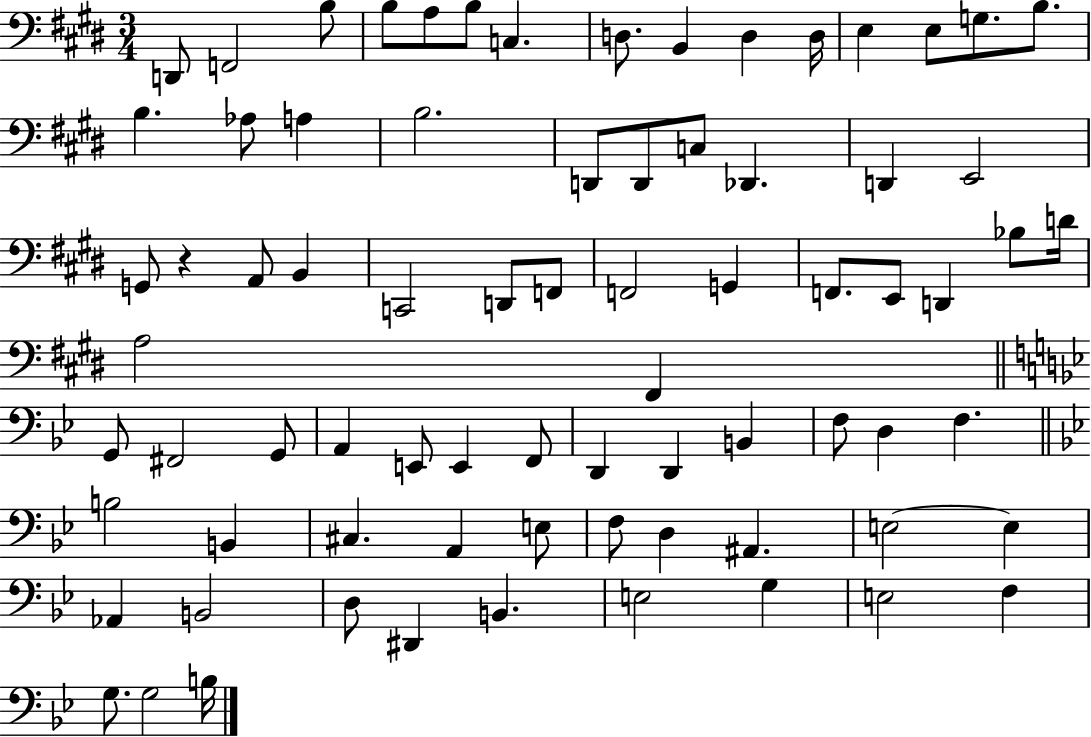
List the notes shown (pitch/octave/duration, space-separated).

D2/e F2/h B3/e B3/e A3/e B3/e C3/q. D3/e. B2/q D3/q D3/s E3/q E3/e G3/e. B3/e. B3/q. Ab3/e A3/q B3/h. D2/e D2/e C3/e Db2/q. D2/q E2/h G2/e R/q A2/e B2/q C2/h D2/e F2/e F2/h G2/q F2/e. E2/e D2/q Bb3/e D4/s A3/h F#2/q G2/e F#2/h G2/e A2/q E2/e E2/q F2/e D2/q D2/q B2/q F3/e D3/q F3/q. B3/h B2/q C#3/q. A2/q E3/e F3/e D3/q A#2/q. E3/h E3/q Ab2/q B2/h D3/e D#2/q B2/q. E3/h G3/q E3/h F3/q G3/e. G3/h B3/s